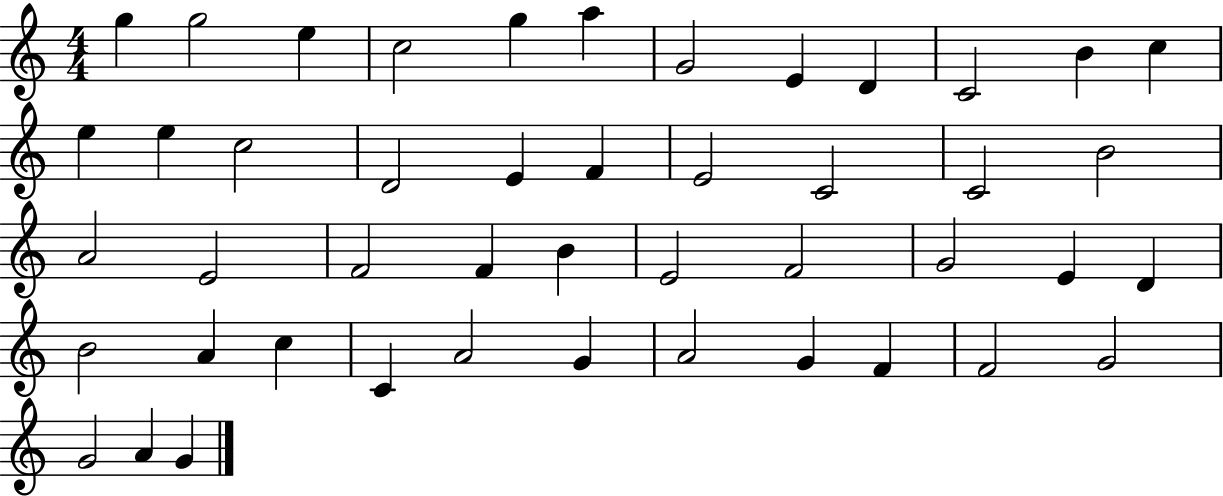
G5/q G5/h E5/q C5/h G5/q A5/q G4/h E4/q D4/q C4/h B4/q C5/q E5/q E5/q C5/h D4/h E4/q F4/q E4/h C4/h C4/h B4/h A4/h E4/h F4/h F4/q B4/q E4/h F4/h G4/h E4/q D4/q B4/h A4/q C5/q C4/q A4/h G4/q A4/h G4/q F4/q F4/h G4/h G4/h A4/q G4/q